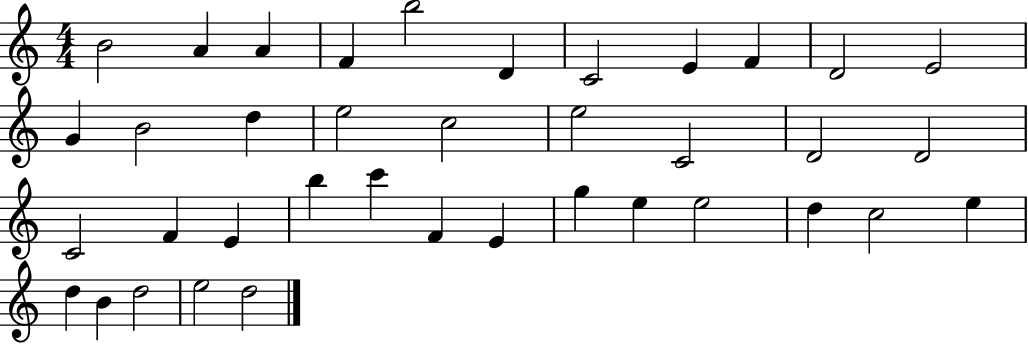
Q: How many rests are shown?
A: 0